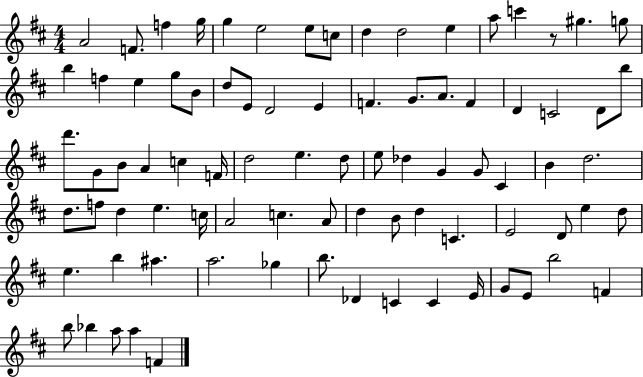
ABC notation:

X:1
T:
M:4/4
L:1/8
K:D
A4 =F3/2 =f2 g/2 | g2 e4 e =c | d2 d4 e2 | a =c'2 z ^g3 =g |
b2 =f2 e2 g B | d E D4 E2 | =F3 G3/2 A3/2 =F2 | D2 =C4 D b |
d'3/2 G B A2 =c2 =F/2 | d4 e3 d | e _d2 G2 G C2 | B2 d6 |
d3/2 =f d2 e3 =c/2 | A4 =c3 A | d2 B d2 =C3 | E4 D e2 d |
e3 b2 ^a3 | a6 _g2 | b3/2 _D2 =C2 =C2 E/2 | G E b4 =F2 |
b _b2 a a2 =F2 |]